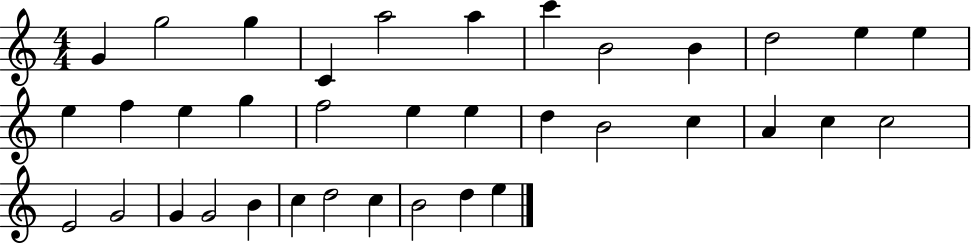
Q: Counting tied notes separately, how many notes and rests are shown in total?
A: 36